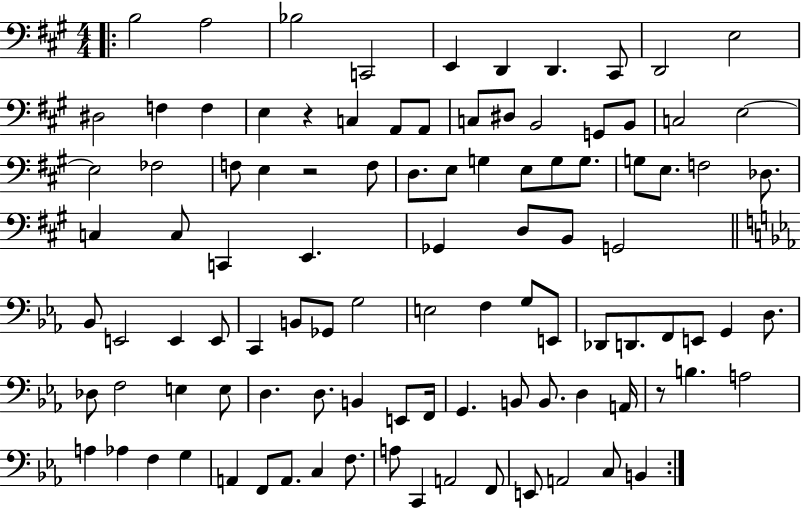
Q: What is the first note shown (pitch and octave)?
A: B3